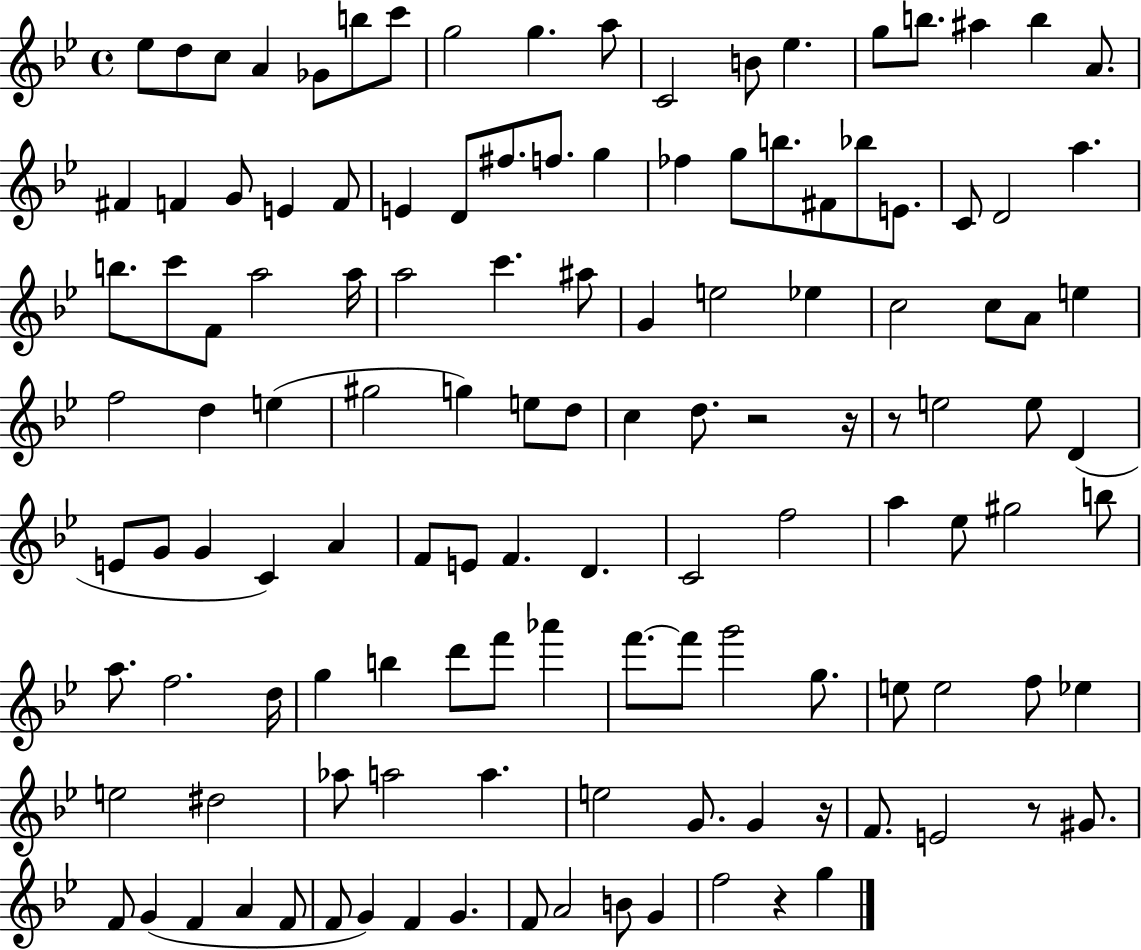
X:1
T:
M:C
L:1/8
K:Bb
e d c A2 _G =b c' | g4 g3 a | C4 =B e3 | g =b3/2 ^a2 =b2 =A3/2 |
^F2 =F2 G =E2 =F | =E2 D ^f3/2 =f3/2 g2 | _f2 g =b3/2 ^F _b =E3/2 | C D4 a3 |
=b3/2 c' F a4 a/2 | a4 c'3 ^a | G2 =e4 _e2 | c4 c A =e2 |
f4 d2 (=e2 | ^g4 =g2) =e d | c2 d3/2 z4 z/2 | z =e4 =e (D2 |
=E G G2 C2) A2 | F =E F3 D3 | C4 f4 | a2 e ^g4 =b |
a3/2 f6 d/2 | g2 =b2 d' f' _a'2 | f'3/2- f' g'4 g3/2 | =e =e4 f _e2 |
=e4 ^d4 | _a =a4 =a3 | =e4 G3/2 G2 z/2 | F3/2 =E4 z ^G3/2 |
F (G2 F2 A2 F | F G2) F2 G3 | F A4 =B G2 | f4 z2 g2 |]